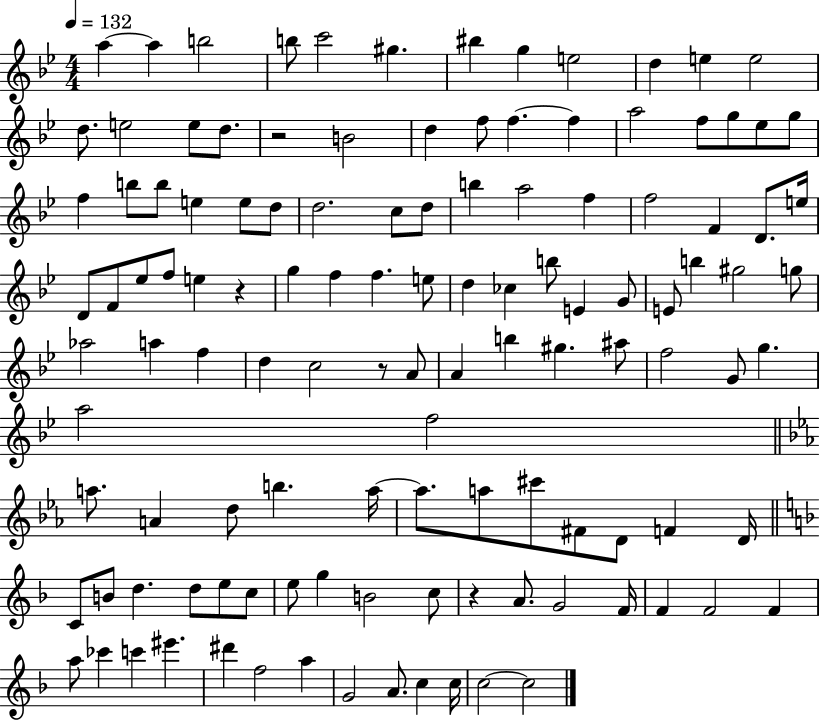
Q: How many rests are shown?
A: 4